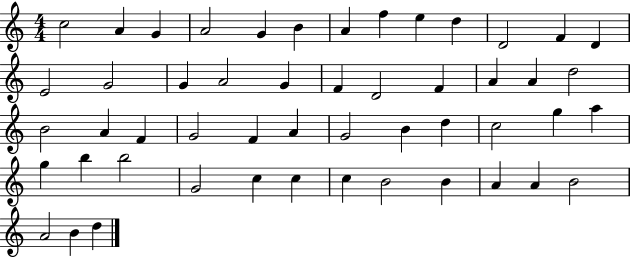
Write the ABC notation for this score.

X:1
T:
M:4/4
L:1/8
K:C
c4 A2 G2 | A4 G2 B2 | A2 f2 e2 d2 | D4 F2 D2 |
E4 G4 | G2 A4 G2 | F2 D4 F2 | A2 A2 d4 |
B4 A2 F2 | G4 F2 A2 | G4 B2 d2 | c4 g2 a2 |
g2 b2 b4 | G4 c2 c2 | c2 B4 B2 | A2 A2 B4 |
A4 B2 d2 |]